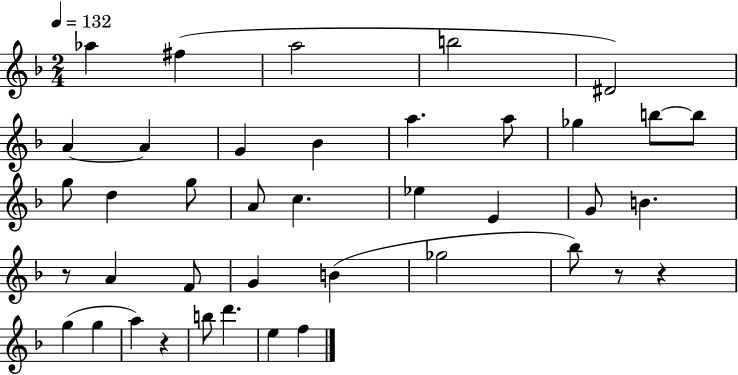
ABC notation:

X:1
T:
M:2/4
L:1/8
Q:1/4=132
K:F
_a2 (^f2 | a4 | =b4 | ^D4) |
A2- A2 | G2 B2 | a3 a | _g2 =b- =b |
g d2 g | A c3 | _e2 =E2 | G =B3 |
z A2 F | G2 (=B2 | _g4 | b) z z2 |
(g2 g2 | a2) z2 | =b d'3 | e2 f2 |]